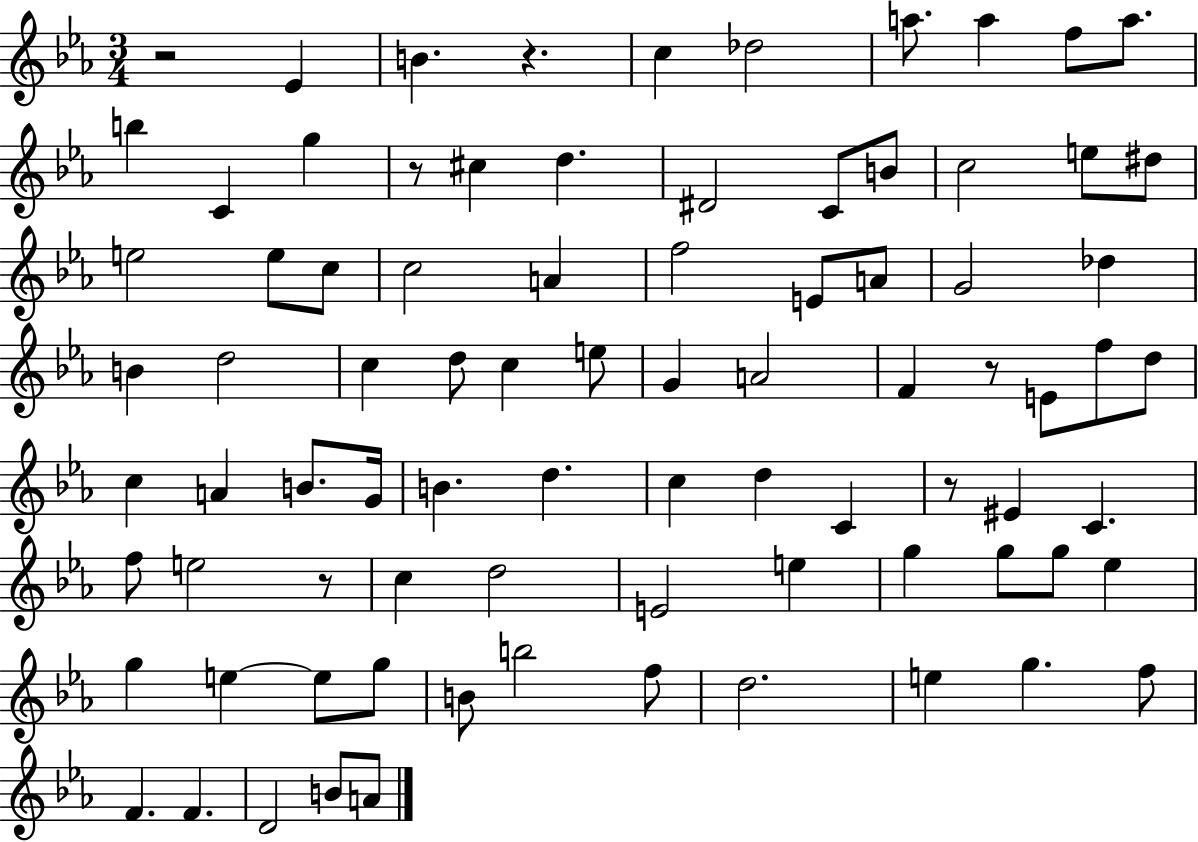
X:1
T:
M:3/4
L:1/8
K:Eb
z4 E2 | =B3 z3 | c2 _d4 | =a3/2 =a2 f =a3/2 |
=b2 C2 g2 | z ^c2 d3 | ^D4 C =B | c4 =e ^d |
=e4 =e c | c4 =A2 | f4 =E =A | G4 _d2 |
=B2 d4 | c2 d c2 =e | G2 =A4 | F2 z =E f d |
c2 =A2 =B3/2 G/2 | =B3 d3 | c2 d2 C2 | z ^E2 C3 |
f =e4 z | c2 d4 | =E4 =e2 | g2 g g e2 |
g2 =e2- =e g | =B =b4 f | d6 | =e2 g3 f |
F3 F3 | D4 =B =A |]